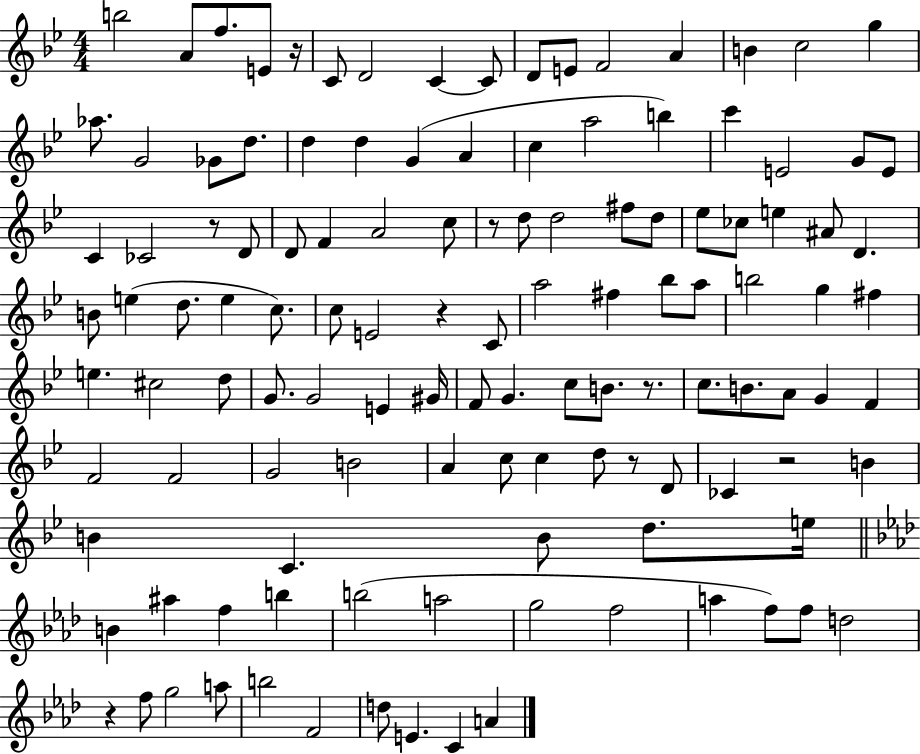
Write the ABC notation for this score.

X:1
T:
M:4/4
L:1/8
K:Bb
=b4 A f3/2 =E z/2 | C D4 C2- C | D =E F4 A2 | =B2 c4 g2 |
_a3/2 G4 _G d3/2 | d2 d2 (G2 A2 | c2 a4 =b2) | c'2 =E4 G =E |
C2 _C4 z D | D F2 A4 c | z d d4 ^f d | e _c =e2 ^A D3 |
=B (=e2 d3/2 =e2 c3/2) | c =E4 z2 C | a4 ^f2 b a | =b4 g2 ^f2 |
=e3 ^c4 d | G3/2 G4 =E2 ^G/2 | F G3 c =B3/2 z3/2 | c3/2 =B3/2 A G2 F2 |
F4 F4 | G4 =B4 | A2 c c2 d z D | _C2 z4 =B2 |
=B2 C3 =B d3/2 =e/2 ||
K:Fm
=B2 ^a2 f2 =b2 | (=b4 =a4 | g4 f4 | =a2 f) f =d4 |
z2 f g4 =a | =b4 F4 | =d =E3 C2 =A2 |]